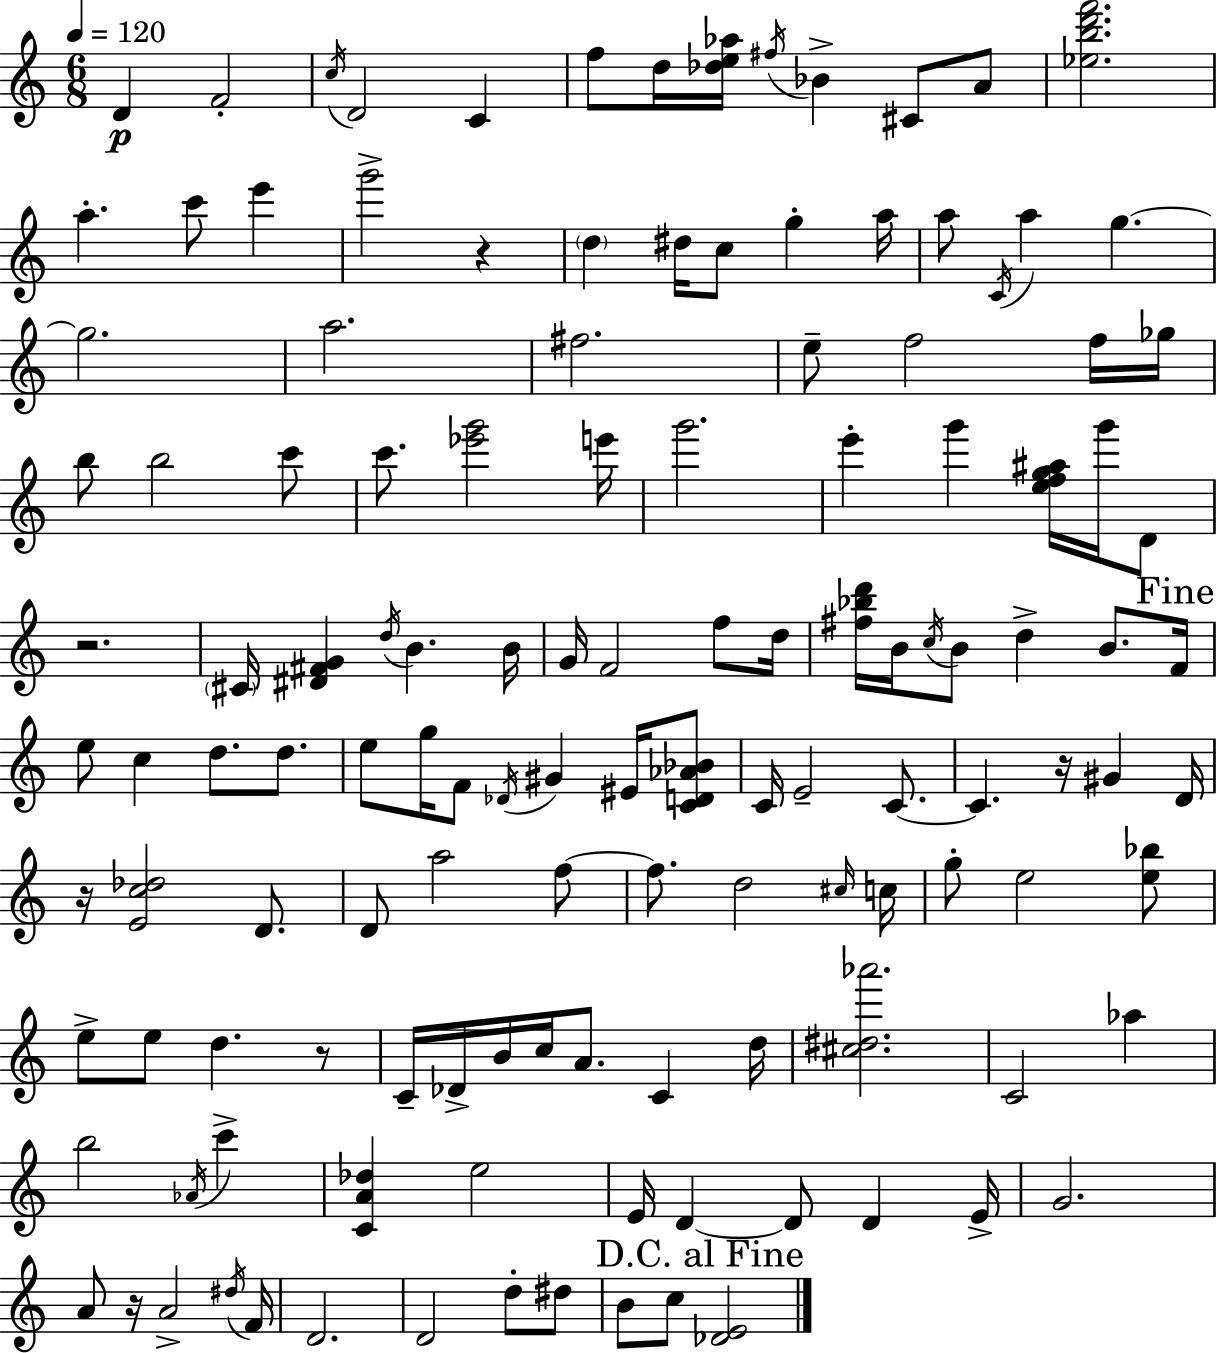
D4/q F4/h {C5/s} D4/h C4/q F5/e D5/s [Db5,E5,Ab5]/s {F#5/s} Bb4/q C#4/e A4/e [Eb5,B5,D6,F6]/h. A5/q. C6/e E6/q G6/h R/q D5/q D#5/s C5/e G5/q A5/s A5/e {C4/s} A5/q G5/q. G5/h. A5/h. F#5/h. E5/e F5/h F5/s Gb5/s B5/e B5/h C6/e C6/e. [Eb6,G6]/h E6/s G6/h. E6/q G6/q [E5,F5,G5,A#5]/s G6/s D4/e R/h. C#4/s [D#4,F#4,G4]/q {D5/s} B4/q. B4/s G4/s F4/h F5/e D5/s [F#5,Bb5,D6]/s B4/s {C5/s} B4/e D5/q B4/e. F4/s E5/e C5/q D5/e. D5/e. E5/e G5/s F4/e {Db4/s} G#4/q E#4/s [C4,D4,Ab4,Bb4]/e C4/s E4/h C4/e. C4/q. R/s G#4/q D4/s R/s [E4,C5,Db5]/h D4/e. D4/e A5/h F5/e F5/e. D5/h {C#5/s} C5/s G5/e E5/h [E5,Bb5]/e E5/e E5/e D5/q. R/e C4/s Db4/s B4/s C5/s A4/e. C4/q D5/s [C#5,D#5,Ab6]/h. C4/h Ab5/q B5/h {Ab4/s} C6/q [C4,A4,Db5]/q E5/h E4/s D4/q D4/e D4/q E4/s G4/h. A4/e R/s A4/h {D#5/s} F4/s D4/h. D4/h D5/e D#5/e B4/e C5/e [Db4,E4]/h